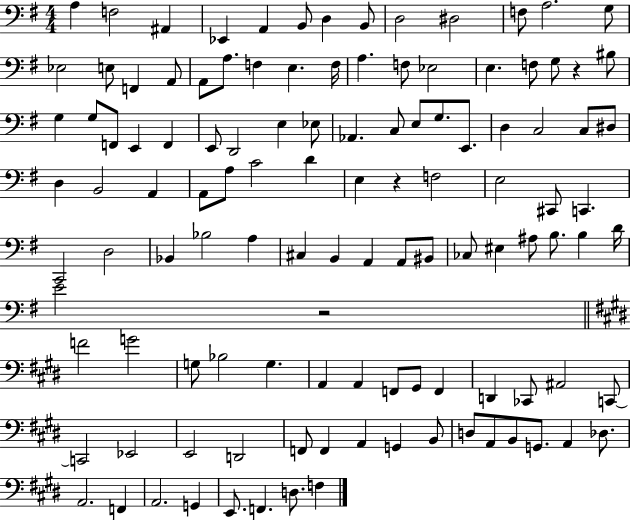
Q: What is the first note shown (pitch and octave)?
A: A3